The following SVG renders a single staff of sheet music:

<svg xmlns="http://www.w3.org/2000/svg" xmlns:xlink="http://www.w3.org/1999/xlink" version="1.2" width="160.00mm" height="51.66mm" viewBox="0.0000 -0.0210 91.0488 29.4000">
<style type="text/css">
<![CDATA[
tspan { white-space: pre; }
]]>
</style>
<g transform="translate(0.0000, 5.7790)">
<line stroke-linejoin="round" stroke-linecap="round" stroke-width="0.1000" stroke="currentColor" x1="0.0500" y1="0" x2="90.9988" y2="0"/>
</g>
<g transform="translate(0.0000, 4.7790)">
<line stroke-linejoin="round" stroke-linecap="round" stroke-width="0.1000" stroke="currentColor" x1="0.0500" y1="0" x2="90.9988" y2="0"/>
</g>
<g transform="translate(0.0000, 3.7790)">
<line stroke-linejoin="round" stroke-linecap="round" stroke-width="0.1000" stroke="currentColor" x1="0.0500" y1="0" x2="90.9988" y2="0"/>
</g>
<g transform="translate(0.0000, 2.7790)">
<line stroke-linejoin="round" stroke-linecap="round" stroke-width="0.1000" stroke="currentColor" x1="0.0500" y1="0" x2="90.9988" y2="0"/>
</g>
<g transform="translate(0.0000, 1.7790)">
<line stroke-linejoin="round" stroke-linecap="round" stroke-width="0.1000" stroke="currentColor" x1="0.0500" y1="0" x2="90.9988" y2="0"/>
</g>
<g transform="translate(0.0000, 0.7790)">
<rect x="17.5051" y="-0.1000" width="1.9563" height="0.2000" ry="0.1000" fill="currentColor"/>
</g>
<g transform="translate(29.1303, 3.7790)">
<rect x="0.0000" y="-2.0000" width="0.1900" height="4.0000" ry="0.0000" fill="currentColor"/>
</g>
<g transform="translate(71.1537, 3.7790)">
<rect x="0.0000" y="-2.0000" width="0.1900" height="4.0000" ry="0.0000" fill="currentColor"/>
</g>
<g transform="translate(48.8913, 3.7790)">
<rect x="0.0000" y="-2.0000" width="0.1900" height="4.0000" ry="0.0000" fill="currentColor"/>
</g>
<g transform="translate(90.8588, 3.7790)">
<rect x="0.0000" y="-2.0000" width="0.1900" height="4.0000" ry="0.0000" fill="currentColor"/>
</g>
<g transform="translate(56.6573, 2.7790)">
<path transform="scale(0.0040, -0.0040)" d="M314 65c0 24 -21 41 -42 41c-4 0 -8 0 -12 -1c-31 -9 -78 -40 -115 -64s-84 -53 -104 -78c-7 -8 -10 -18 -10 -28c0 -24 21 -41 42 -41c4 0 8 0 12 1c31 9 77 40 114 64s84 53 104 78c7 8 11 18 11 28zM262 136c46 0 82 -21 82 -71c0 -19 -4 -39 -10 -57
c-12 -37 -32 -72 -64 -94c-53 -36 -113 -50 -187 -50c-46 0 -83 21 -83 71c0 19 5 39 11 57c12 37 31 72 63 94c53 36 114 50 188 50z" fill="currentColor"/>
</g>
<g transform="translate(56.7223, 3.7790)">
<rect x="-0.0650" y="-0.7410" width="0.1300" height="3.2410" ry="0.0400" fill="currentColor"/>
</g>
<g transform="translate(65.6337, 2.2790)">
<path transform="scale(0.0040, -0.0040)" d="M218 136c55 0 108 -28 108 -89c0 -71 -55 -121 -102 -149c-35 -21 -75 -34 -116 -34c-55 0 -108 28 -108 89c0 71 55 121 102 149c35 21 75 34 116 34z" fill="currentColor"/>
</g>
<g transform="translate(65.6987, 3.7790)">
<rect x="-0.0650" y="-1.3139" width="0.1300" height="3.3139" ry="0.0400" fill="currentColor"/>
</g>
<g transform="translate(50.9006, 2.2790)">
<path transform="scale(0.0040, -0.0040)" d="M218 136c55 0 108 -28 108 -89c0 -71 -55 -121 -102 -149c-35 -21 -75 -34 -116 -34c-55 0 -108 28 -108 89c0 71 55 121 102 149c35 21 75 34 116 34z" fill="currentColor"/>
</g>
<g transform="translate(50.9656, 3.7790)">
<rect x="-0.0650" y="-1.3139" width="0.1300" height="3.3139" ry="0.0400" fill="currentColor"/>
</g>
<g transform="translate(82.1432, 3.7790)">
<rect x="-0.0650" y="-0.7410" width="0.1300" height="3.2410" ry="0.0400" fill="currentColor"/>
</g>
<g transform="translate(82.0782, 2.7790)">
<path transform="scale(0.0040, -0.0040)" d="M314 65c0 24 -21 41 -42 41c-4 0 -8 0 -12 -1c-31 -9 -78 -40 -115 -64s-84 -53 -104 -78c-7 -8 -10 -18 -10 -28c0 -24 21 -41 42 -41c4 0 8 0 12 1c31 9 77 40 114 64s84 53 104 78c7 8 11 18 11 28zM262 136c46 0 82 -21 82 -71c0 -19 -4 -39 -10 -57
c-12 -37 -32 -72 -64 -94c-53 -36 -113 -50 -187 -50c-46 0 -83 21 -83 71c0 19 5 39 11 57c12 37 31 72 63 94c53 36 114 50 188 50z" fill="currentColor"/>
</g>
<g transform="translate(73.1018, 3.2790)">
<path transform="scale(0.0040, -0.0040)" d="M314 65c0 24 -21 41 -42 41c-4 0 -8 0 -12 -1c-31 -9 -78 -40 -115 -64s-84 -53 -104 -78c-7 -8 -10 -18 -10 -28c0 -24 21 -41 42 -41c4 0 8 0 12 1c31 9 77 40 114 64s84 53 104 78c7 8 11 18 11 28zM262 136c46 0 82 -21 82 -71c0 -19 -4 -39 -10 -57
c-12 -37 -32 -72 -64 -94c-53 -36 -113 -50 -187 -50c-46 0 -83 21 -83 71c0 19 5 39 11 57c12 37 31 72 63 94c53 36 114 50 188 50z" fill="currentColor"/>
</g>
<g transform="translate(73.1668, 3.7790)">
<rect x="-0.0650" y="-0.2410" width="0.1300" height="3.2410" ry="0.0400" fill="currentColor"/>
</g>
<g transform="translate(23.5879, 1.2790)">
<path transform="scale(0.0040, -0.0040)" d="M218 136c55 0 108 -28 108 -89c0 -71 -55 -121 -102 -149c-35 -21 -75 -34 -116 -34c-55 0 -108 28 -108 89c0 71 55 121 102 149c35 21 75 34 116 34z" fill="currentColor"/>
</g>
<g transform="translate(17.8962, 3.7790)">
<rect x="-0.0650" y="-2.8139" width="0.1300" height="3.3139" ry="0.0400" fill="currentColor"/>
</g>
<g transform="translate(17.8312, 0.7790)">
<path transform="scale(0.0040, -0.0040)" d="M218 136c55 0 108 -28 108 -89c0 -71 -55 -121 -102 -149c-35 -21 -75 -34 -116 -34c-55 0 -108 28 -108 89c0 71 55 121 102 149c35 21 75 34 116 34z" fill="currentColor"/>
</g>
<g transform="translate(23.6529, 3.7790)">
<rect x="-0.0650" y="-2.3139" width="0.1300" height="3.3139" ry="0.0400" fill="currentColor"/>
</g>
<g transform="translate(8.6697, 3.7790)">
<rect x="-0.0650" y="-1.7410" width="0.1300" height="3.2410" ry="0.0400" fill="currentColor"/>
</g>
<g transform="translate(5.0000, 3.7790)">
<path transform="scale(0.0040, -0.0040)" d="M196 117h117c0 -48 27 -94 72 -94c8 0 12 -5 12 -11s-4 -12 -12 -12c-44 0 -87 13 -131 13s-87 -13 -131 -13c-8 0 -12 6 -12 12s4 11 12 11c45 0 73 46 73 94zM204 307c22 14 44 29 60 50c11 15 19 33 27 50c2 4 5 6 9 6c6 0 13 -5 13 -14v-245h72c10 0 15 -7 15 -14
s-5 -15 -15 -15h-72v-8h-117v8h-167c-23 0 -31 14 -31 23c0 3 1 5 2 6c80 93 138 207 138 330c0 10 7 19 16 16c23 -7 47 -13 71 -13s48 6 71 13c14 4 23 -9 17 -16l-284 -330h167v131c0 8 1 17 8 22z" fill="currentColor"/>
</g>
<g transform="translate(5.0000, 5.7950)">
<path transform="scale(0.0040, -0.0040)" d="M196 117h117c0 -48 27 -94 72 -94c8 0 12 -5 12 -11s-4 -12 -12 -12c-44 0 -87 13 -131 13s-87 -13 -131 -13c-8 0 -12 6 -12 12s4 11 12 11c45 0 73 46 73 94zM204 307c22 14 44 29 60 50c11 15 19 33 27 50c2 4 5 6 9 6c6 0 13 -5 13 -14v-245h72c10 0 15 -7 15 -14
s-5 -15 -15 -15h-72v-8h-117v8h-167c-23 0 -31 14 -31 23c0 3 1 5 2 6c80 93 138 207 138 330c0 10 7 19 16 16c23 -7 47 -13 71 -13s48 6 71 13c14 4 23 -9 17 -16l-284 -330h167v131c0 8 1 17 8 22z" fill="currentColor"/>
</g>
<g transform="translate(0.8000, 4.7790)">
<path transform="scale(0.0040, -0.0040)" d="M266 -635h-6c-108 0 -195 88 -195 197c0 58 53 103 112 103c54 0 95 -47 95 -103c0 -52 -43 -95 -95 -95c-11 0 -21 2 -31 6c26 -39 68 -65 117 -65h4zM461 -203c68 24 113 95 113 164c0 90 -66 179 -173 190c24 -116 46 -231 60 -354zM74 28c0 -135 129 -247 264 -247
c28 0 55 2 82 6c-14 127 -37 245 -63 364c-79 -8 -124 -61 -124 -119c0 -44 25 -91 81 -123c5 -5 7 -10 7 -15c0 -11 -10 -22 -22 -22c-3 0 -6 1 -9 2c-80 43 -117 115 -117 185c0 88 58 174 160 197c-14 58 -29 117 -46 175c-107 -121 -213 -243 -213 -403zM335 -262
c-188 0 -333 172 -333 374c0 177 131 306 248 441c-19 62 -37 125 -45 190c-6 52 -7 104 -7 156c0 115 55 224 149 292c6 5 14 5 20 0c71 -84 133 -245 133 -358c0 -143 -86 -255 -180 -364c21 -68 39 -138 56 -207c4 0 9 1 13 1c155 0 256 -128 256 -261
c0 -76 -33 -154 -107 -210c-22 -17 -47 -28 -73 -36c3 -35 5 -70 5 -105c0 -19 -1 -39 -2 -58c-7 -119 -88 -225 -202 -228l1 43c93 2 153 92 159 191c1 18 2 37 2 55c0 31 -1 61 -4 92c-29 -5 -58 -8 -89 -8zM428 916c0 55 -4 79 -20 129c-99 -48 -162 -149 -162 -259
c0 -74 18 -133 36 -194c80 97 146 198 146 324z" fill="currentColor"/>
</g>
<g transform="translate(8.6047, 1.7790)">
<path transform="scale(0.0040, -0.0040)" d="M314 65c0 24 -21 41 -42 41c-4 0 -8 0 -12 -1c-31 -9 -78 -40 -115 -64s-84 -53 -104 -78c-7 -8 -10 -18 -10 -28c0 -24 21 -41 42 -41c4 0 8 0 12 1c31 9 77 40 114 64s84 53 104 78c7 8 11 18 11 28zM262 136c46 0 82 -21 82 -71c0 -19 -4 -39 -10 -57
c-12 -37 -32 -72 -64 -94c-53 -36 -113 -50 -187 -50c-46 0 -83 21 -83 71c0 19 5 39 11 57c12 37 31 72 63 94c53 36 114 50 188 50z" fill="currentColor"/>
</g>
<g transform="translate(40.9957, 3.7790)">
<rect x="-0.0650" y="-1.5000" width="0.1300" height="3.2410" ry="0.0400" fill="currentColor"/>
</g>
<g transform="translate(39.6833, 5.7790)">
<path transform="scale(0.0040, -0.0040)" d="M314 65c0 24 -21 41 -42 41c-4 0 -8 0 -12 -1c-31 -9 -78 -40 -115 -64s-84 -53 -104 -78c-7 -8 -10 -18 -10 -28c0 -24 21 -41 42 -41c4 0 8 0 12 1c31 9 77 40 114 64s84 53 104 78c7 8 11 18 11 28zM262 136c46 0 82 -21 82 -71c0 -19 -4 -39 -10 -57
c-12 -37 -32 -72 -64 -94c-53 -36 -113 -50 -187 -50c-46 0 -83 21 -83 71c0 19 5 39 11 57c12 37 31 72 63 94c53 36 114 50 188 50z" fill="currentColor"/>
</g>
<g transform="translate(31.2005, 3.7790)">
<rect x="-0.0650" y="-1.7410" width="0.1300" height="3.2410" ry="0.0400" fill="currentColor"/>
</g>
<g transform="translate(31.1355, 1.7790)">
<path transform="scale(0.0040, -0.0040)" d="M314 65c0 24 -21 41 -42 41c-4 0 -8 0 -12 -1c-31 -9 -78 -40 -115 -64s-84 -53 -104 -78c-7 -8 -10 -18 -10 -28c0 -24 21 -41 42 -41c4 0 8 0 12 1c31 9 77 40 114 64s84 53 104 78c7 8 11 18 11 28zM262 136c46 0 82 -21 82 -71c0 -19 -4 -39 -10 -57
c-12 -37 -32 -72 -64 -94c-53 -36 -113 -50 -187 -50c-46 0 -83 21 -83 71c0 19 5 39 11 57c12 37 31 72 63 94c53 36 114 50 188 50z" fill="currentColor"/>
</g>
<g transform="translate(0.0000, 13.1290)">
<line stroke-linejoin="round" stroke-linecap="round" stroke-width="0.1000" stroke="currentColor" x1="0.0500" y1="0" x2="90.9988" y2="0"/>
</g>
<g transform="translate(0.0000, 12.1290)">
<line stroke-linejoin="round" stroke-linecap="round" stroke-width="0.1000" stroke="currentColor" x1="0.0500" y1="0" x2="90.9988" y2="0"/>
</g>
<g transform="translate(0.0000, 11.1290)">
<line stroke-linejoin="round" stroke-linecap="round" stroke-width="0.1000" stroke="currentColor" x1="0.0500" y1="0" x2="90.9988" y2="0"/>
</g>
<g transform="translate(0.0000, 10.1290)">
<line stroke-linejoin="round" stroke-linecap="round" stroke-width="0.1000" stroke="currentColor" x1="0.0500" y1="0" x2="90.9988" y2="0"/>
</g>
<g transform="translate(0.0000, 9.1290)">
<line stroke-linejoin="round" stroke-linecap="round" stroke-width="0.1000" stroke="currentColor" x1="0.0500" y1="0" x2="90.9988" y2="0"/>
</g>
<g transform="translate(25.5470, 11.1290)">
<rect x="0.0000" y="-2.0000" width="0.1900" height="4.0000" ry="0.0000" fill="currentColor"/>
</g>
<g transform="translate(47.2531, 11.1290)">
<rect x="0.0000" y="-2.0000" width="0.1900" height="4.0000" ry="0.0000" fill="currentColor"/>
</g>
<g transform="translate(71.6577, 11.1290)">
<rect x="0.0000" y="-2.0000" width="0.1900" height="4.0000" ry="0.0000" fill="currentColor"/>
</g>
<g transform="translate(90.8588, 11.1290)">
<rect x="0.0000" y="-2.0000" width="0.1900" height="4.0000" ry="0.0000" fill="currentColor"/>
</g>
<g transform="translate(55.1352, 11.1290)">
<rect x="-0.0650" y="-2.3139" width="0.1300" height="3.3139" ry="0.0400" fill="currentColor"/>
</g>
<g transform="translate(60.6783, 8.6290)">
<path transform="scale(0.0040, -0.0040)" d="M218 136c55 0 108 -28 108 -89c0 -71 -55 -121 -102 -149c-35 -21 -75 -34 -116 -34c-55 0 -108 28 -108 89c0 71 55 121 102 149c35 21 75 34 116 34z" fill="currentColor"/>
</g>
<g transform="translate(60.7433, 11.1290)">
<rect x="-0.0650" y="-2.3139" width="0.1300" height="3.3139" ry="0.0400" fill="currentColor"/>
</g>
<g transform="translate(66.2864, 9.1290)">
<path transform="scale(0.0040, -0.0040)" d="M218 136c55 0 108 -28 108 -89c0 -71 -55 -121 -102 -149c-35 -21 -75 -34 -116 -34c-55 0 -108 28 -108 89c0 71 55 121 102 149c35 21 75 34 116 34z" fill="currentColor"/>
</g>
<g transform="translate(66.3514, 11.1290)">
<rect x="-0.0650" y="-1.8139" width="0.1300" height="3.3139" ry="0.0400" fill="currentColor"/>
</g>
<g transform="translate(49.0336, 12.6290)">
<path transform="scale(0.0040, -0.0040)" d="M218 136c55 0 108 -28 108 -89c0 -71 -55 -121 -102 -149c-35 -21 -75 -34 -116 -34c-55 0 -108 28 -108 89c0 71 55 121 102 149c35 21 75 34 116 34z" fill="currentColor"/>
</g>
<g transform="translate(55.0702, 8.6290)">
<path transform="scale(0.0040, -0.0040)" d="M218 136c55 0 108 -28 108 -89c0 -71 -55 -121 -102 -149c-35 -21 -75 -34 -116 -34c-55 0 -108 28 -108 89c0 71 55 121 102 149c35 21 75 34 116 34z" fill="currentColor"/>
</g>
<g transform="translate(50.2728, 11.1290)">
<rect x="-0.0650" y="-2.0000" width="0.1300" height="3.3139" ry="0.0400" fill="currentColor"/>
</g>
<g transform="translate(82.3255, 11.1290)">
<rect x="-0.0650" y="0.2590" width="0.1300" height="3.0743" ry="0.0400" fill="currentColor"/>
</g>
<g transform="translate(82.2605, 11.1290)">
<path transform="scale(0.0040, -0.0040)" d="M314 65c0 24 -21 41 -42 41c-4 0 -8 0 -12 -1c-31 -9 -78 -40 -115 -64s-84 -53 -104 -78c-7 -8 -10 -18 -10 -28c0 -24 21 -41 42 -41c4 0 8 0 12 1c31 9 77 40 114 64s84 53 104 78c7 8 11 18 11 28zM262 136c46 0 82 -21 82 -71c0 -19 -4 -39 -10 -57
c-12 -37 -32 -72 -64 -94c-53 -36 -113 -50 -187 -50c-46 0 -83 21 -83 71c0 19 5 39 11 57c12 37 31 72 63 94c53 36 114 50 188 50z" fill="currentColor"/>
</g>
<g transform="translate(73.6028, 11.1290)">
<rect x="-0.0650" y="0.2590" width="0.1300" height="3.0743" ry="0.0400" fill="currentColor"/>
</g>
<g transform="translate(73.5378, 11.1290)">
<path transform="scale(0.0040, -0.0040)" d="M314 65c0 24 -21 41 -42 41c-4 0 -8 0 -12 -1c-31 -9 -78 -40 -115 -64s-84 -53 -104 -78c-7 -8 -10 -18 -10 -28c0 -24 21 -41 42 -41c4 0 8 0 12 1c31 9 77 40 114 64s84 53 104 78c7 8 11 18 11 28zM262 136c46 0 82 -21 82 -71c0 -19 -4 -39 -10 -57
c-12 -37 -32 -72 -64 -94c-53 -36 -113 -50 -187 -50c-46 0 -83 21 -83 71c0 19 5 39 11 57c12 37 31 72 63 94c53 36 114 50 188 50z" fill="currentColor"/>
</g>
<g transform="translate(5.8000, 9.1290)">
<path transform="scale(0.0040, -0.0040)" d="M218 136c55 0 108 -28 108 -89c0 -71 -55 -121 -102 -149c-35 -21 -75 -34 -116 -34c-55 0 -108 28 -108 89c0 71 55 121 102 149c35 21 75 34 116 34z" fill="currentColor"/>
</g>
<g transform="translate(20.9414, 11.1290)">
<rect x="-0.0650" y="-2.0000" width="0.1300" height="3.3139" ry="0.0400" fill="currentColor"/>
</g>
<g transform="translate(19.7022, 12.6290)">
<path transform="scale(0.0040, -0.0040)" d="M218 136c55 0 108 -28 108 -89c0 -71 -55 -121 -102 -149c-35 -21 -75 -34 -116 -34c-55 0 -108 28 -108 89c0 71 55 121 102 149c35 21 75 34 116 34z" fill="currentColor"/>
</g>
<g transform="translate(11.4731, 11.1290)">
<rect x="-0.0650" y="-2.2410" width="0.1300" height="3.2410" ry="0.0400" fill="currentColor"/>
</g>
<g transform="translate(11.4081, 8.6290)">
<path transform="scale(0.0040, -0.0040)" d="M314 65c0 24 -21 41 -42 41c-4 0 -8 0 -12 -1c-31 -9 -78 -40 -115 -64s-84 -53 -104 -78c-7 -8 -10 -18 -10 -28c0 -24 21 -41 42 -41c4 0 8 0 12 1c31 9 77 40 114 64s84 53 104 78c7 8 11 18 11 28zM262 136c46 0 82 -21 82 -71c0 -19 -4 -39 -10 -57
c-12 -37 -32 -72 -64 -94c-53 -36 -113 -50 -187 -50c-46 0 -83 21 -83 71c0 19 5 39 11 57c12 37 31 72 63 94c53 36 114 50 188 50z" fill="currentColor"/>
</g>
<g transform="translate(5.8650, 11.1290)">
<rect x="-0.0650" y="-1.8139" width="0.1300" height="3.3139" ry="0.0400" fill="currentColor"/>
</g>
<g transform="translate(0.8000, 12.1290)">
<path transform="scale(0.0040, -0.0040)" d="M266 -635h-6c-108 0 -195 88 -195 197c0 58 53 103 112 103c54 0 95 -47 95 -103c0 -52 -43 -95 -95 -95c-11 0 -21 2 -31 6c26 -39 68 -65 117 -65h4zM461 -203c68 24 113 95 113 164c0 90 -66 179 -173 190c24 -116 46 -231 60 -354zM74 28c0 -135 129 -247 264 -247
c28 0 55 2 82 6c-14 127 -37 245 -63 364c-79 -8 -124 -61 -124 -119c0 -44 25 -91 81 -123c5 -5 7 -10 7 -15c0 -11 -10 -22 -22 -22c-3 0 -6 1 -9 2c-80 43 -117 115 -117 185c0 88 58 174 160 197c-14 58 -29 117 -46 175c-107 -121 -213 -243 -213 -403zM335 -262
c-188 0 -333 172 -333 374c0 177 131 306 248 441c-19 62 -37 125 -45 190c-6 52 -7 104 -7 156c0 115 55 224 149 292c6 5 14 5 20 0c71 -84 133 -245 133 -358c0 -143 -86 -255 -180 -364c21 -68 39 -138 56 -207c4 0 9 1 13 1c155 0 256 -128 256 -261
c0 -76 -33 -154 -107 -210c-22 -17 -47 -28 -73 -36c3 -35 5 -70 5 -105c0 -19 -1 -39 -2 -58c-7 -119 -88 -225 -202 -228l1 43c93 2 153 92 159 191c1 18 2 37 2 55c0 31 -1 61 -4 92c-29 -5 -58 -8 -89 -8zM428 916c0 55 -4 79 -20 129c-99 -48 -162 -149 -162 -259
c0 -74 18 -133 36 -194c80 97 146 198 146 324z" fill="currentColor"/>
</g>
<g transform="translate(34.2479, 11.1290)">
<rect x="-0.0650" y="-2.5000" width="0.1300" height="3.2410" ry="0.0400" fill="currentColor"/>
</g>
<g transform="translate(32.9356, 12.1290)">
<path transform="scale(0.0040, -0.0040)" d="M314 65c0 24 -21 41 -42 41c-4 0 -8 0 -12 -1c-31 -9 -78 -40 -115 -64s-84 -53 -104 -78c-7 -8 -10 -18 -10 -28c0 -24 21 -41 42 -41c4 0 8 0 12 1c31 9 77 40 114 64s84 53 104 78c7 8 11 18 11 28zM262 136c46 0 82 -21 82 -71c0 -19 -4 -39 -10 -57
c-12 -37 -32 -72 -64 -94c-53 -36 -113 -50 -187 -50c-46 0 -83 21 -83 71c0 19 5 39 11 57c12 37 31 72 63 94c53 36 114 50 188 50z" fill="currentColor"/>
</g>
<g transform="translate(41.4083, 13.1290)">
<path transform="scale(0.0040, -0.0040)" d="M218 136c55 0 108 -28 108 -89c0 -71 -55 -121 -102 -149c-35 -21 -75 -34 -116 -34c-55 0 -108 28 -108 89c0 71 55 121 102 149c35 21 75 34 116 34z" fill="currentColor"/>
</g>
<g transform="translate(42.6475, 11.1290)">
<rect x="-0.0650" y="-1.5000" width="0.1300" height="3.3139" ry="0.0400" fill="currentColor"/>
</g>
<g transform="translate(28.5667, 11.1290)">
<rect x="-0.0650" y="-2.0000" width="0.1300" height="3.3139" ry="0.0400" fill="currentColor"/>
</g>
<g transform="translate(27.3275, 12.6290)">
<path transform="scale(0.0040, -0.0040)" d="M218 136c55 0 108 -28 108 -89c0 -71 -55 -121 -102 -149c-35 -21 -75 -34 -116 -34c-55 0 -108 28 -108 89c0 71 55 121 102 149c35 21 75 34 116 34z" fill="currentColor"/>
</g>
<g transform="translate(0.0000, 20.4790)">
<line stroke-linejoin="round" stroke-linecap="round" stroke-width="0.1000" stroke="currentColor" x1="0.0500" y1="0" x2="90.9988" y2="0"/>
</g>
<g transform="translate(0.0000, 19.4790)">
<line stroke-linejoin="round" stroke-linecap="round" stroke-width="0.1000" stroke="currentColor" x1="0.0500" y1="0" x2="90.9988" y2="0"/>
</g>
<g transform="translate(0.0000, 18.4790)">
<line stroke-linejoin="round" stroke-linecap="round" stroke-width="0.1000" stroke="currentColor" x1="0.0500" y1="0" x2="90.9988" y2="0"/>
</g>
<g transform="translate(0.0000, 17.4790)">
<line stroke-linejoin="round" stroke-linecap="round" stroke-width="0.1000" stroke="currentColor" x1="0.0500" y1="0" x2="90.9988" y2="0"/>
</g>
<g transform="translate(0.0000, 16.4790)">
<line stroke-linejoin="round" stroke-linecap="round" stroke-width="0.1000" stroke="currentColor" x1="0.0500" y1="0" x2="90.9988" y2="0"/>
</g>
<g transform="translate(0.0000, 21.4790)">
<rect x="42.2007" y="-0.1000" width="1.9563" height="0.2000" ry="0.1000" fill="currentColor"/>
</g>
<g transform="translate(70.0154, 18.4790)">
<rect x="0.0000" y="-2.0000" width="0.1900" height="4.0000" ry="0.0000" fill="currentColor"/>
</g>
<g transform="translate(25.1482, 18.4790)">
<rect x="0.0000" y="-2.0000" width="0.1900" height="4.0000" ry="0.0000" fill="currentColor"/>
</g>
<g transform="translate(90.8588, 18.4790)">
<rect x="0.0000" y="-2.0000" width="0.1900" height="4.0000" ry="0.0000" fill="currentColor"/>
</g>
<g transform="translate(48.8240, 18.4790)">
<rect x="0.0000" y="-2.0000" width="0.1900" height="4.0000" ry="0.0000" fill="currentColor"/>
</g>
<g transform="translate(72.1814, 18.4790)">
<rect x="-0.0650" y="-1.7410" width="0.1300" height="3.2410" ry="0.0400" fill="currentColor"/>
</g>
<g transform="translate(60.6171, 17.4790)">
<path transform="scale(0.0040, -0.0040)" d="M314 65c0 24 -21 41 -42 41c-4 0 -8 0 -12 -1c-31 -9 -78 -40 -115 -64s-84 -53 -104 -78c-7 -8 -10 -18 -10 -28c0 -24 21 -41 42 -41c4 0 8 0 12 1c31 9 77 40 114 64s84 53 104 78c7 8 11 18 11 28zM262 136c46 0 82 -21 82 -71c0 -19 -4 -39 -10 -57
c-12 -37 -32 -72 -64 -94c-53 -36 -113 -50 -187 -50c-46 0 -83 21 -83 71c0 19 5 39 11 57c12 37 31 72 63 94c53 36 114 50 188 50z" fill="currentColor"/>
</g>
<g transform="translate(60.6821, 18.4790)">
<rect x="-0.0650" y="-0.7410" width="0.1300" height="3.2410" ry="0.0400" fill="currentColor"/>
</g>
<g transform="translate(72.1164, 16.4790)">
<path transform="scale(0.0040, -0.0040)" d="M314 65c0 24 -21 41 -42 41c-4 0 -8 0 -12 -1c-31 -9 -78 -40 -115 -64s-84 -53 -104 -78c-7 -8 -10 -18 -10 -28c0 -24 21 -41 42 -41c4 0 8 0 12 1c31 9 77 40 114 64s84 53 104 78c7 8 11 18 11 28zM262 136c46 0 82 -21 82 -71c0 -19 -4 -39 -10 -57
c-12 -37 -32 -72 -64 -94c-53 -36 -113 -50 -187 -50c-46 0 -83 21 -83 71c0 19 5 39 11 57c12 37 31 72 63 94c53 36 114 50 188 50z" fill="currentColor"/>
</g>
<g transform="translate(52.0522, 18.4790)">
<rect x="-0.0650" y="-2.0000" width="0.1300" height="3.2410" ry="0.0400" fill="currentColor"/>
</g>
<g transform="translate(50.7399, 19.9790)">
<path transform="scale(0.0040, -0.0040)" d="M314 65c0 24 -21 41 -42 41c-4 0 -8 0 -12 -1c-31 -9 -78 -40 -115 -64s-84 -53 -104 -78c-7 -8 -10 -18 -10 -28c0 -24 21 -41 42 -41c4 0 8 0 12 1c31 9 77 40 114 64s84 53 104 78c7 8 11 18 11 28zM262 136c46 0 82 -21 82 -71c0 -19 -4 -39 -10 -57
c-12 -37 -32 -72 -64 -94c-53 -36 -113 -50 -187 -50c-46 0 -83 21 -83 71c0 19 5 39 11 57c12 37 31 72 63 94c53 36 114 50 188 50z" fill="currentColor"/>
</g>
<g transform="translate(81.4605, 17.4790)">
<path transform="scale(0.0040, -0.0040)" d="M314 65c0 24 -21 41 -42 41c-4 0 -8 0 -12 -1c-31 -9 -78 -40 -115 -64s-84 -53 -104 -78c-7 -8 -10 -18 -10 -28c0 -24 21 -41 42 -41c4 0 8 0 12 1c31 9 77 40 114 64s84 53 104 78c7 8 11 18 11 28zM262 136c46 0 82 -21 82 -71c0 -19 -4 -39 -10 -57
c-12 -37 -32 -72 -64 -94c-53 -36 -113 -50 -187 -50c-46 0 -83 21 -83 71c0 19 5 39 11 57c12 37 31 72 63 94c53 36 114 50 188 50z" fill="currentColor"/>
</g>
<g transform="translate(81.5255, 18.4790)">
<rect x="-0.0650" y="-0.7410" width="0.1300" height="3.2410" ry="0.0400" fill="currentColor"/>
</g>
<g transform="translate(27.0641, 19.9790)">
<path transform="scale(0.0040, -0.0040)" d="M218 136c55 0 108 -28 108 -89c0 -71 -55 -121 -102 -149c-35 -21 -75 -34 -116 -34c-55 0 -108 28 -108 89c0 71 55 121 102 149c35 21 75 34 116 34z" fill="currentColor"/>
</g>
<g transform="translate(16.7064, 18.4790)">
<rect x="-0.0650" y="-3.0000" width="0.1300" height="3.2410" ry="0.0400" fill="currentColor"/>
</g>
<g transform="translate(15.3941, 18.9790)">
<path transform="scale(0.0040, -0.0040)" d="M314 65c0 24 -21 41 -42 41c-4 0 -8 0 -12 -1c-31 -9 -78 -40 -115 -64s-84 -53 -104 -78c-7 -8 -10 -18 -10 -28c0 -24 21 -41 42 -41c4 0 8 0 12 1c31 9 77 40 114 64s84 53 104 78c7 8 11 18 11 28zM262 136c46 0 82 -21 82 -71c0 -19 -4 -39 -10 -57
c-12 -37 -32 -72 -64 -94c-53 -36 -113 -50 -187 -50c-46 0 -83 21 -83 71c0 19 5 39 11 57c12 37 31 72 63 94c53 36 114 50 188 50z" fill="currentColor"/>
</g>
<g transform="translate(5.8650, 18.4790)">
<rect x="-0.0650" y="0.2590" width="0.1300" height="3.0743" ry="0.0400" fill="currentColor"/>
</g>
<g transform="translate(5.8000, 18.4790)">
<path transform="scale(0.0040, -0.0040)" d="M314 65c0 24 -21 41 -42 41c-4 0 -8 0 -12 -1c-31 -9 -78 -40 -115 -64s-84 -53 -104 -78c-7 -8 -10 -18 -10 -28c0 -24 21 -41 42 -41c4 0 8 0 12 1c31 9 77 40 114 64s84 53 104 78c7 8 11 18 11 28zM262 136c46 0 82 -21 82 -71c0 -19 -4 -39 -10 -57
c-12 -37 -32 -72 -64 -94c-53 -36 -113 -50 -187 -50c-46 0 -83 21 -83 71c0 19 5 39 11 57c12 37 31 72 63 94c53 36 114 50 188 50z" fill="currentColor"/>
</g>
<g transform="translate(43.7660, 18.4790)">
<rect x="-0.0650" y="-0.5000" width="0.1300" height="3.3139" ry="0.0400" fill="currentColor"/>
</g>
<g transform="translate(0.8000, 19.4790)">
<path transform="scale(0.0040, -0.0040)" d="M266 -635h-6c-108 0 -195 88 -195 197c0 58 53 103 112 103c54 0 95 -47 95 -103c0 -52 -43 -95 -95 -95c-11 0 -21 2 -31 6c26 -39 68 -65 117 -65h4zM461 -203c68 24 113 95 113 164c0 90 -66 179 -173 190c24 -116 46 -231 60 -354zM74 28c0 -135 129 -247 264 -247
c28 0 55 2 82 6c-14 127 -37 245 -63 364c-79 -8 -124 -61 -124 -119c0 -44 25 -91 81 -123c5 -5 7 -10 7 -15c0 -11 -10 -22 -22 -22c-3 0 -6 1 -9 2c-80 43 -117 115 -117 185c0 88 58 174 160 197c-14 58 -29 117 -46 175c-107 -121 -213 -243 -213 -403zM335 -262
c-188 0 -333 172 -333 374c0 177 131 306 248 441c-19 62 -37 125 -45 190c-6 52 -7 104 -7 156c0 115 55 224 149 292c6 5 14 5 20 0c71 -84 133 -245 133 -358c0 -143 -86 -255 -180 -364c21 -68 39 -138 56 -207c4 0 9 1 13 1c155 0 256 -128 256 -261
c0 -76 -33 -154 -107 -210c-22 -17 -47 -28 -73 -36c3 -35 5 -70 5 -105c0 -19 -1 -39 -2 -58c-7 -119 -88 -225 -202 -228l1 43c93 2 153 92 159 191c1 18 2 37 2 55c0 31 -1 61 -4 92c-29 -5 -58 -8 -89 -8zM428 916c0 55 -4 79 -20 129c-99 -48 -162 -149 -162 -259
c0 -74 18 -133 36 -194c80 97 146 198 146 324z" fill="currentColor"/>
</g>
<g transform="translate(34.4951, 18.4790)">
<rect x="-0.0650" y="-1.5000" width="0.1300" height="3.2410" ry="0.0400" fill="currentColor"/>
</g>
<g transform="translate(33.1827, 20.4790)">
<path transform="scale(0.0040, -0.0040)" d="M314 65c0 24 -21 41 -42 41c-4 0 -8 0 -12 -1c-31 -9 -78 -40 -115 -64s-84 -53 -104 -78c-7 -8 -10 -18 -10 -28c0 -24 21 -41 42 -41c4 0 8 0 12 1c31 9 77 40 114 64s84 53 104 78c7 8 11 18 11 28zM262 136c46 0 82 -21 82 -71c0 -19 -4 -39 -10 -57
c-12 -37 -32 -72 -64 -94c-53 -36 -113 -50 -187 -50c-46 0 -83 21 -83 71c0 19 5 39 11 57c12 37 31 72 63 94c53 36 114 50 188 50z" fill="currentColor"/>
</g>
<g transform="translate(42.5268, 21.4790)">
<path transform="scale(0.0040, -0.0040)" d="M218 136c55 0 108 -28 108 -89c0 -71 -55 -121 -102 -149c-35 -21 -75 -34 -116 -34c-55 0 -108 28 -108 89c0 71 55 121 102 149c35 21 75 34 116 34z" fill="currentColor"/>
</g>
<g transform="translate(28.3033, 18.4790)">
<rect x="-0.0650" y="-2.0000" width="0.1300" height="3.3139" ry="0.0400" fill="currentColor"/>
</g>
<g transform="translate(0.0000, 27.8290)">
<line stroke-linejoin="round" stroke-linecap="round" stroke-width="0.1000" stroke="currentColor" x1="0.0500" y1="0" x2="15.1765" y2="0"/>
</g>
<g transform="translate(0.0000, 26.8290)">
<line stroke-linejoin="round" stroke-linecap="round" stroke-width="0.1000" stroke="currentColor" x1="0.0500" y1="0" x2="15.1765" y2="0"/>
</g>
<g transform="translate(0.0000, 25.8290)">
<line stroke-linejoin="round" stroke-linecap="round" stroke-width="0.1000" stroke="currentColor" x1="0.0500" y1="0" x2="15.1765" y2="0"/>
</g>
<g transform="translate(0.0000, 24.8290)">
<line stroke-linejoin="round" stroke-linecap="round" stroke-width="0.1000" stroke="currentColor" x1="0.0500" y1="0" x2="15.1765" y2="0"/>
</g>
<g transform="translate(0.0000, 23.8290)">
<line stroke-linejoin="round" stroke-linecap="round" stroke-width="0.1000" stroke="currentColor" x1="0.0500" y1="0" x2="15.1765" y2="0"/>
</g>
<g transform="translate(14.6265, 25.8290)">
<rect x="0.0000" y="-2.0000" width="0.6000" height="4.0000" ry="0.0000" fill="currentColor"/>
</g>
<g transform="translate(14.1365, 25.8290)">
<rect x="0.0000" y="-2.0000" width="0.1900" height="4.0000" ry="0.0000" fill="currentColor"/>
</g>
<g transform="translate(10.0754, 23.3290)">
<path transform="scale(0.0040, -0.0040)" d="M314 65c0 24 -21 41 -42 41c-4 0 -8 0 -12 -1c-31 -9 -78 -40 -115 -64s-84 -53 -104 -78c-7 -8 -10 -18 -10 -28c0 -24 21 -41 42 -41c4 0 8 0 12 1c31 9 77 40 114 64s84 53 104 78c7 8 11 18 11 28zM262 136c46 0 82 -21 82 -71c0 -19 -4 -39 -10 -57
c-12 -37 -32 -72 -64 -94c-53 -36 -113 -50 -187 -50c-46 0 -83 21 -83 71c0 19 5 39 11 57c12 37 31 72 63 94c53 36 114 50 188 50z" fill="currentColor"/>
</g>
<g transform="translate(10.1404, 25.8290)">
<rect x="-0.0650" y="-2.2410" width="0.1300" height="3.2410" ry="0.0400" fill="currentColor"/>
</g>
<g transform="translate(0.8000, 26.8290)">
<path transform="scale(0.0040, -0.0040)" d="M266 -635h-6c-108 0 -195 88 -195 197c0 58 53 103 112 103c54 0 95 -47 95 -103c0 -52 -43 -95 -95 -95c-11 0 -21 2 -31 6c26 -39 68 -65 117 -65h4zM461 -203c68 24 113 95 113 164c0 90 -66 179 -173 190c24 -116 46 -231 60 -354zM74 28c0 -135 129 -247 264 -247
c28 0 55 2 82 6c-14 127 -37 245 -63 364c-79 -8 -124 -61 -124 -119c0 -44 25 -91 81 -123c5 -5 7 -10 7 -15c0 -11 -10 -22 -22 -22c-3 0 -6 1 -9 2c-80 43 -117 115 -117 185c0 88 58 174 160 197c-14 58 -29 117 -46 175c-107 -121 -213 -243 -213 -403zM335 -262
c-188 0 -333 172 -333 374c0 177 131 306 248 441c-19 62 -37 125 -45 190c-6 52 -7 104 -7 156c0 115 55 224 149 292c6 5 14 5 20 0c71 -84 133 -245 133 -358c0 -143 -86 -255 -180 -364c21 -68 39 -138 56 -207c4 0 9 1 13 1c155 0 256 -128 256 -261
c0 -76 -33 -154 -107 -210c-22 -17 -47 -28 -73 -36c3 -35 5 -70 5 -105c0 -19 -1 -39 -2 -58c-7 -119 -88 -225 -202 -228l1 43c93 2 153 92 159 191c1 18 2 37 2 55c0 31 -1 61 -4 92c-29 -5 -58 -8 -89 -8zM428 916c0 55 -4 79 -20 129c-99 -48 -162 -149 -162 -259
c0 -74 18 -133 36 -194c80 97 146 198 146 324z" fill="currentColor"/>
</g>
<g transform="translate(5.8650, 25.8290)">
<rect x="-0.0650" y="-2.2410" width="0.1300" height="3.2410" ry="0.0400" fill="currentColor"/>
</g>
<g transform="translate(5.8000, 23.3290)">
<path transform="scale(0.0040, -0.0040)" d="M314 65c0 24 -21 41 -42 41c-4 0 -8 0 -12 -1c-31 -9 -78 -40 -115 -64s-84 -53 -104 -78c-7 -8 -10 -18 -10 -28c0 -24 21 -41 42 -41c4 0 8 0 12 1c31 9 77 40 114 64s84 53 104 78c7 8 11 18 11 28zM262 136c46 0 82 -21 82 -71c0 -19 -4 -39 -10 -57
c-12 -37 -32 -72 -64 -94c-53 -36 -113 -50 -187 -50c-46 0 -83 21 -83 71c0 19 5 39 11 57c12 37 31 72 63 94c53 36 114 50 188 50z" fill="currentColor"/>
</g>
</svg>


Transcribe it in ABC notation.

X:1
T:
M:4/4
L:1/8
K:C
f4 a2 g2 | f4 E4 | e2 d4 e2 | c4 d4 |
f2 g4 F2 | F2 G4 E2 | F2 g2 g2 f2 | B4 B4 |
B4 A4 | F2 E4 C2 | F4 d4 | f4 d4 |
g4 g4 |]